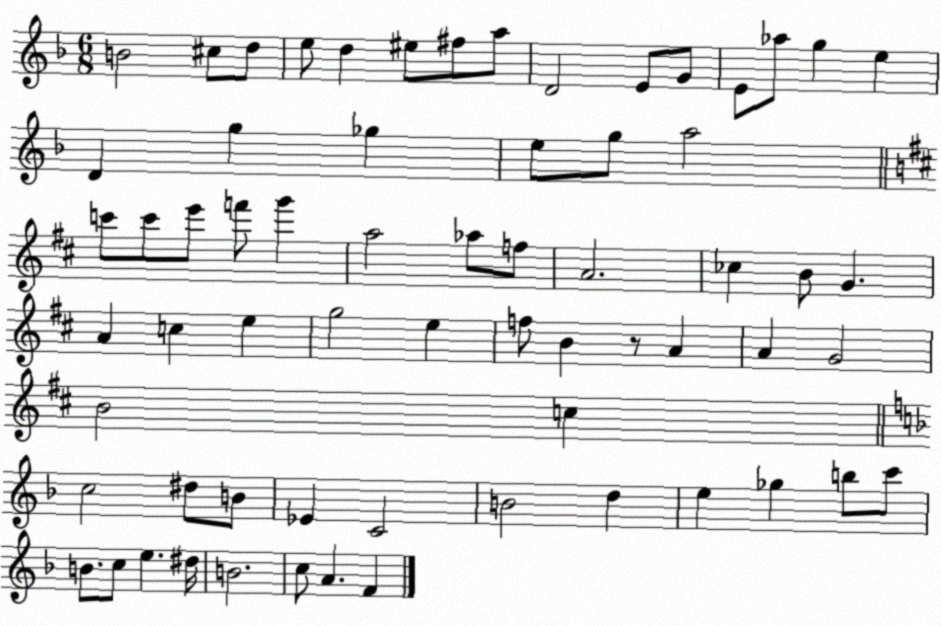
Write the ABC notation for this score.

X:1
T:
M:6/8
L:1/8
K:F
=B4 ^c d | e d2 ^e ^f a | D4 E G | E _a g2 e2 |
D2 g2 _g2 | e g a4 ||
K:D
=c' =c' e' =f' g'2 | a4 _a =f | A6 | _c2 B G3 |
A2 =c2 e2 | g4 e2 | =f B2 z A2 | A2 G4 |
B4 =c2 ||
K:F
c4 ^d =B | _E2 C4 | =B4 d2 | e2 _g2 =b c' |
=B3/2 c e3 ^d/2 | =B6 | c A3 F2 |]